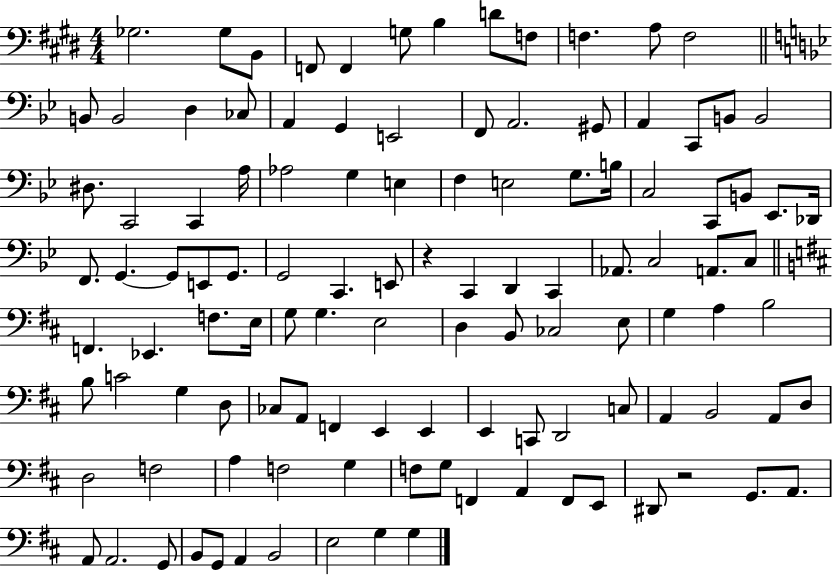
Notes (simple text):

Gb3/h. Gb3/e B2/e F2/e F2/q G3/e B3/q D4/e F3/e F3/q. A3/e F3/h B2/e B2/h D3/q Cb3/e A2/q G2/q E2/h F2/e A2/h. G#2/e A2/q C2/e B2/e B2/h D#3/e. C2/h C2/q A3/s Ab3/h G3/q E3/q F3/q E3/h G3/e. B3/s C3/h C2/e B2/e Eb2/e. Db2/s F2/e. G2/q. G2/e E2/e G2/e. G2/h C2/q. E2/e R/q C2/q D2/q C2/q Ab2/e. C3/h A2/e. C3/e F2/q. Eb2/q. F3/e. E3/s G3/e G3/q. E3/h D3/q B2/e Cb3/h E3/e G3/q A3/q B3/h B3/e C4/h G3/q D3/e Cb3/e A2/e F2/q E2/q E2/q E2/q C2/e D2/h C3/e A2/q B2/h A2/e D3/e D3/h F3/h A3/q F3/h G3/q F3/e G3/e F2/q A2/q F2/e E2/e D#2/e R/h G2/e. A2/e. A2/e A2/h. G2/e B2/e G2/e A2/q B2/h E3/h G3/q G3/q